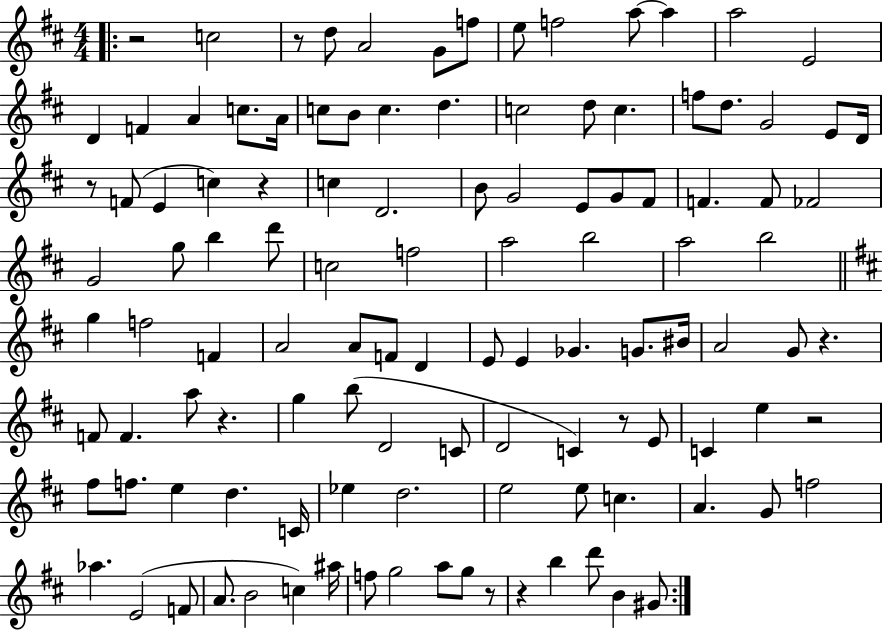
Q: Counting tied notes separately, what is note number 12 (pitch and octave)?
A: D4